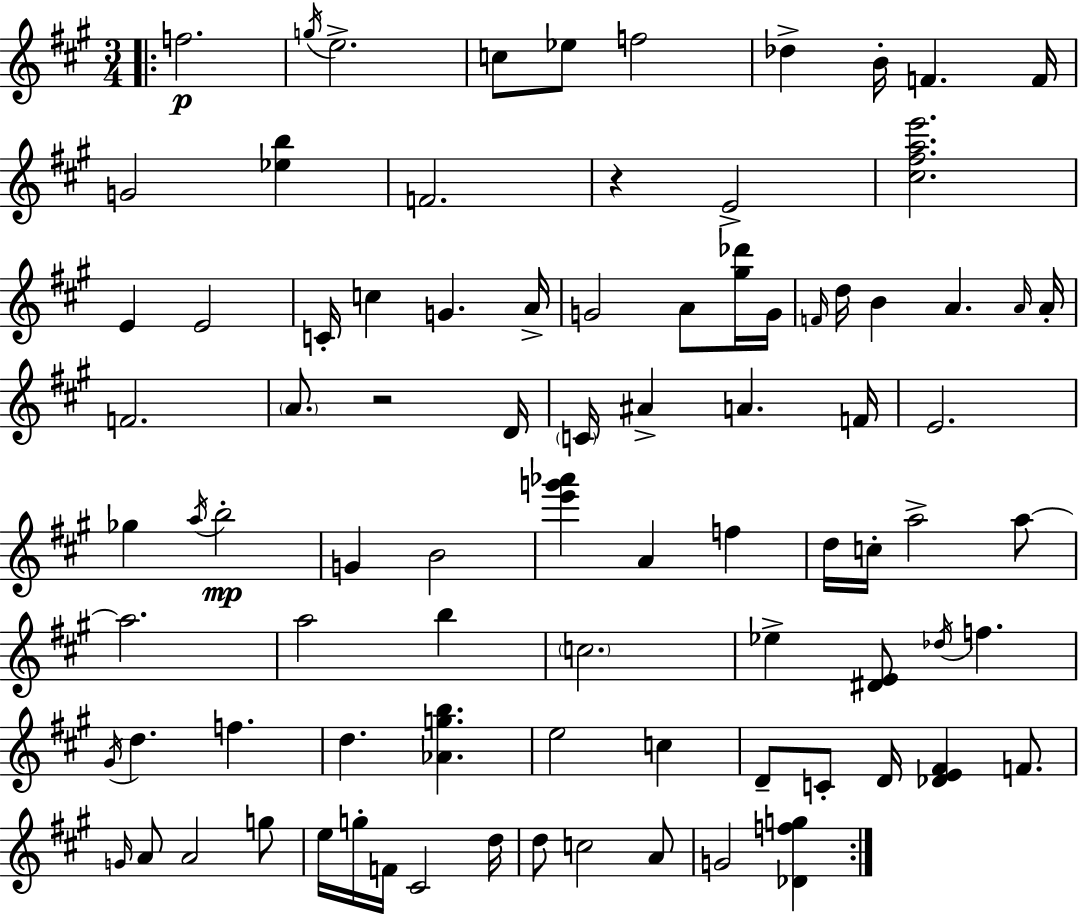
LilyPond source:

{
  \clef treble
  \numericTimeSignature
  \time 3/4
  \key a \major
  \repeat volta 2 { \bar ".|:" f''2.\p | \acciaccatura { g''16 } e''2.-> | c''8 ees''8 f''2 | des''4-> b'16-. f'4. f'16 | \break g'2 <ees'' b''>4 | f'2. | r4 e'2-> | <cis'' fis'' a'' e'''>2. | \break e'4 e'2 | c'16-. c''4 g'4. a'16-> | g'2 a'8 <gis'' des'''>16 g'16 | \grace { f'16 } d''16 b'4 a'4. \grace { a'16 } a'16-. | \break f'2. | \parenthesize a'8. r2 d'16 | \parenthesize c'16 ais'4-> a'4. f'16 | e'2. | \break ges''4 \acciaccatura { a''16 } b''2-.\mp | g'4 b'2 | <e''' g''' aes'''>4 a'4 f''4 | d''16 c''16-. a''2-> a''8~ | \break a''2. | a''2 b''4 | \parenthesize c''2. | ees''4-> <dis' e'>8 \acciaccatura { des''16 } f''4. | \break \acciaccatura { gis'16 } d''4. f''4. | d''4. <aes' g'' b''>4. | e''2 c''4 | d'8-- c'8-. d'16 <des' e' fis'>4 f'8. | \break \grace { g'16 } a'8 a'2 g''8 | e''16 g''16-. f'16 cis'2 d''16 | d''8 c''2 a'8 | g'2 <des' f'' g''>4 | \break }
}